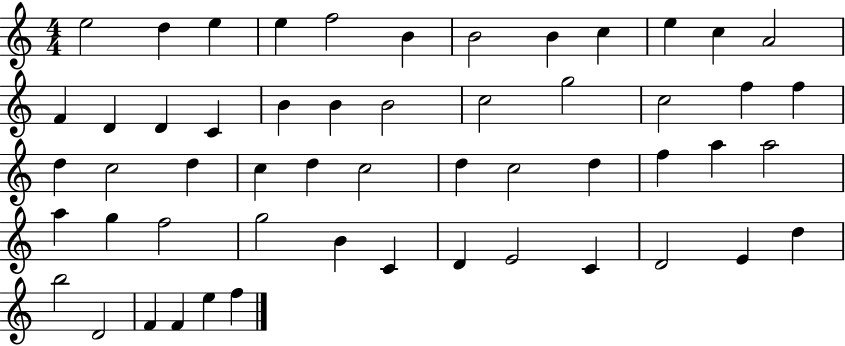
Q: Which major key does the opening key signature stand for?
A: C major